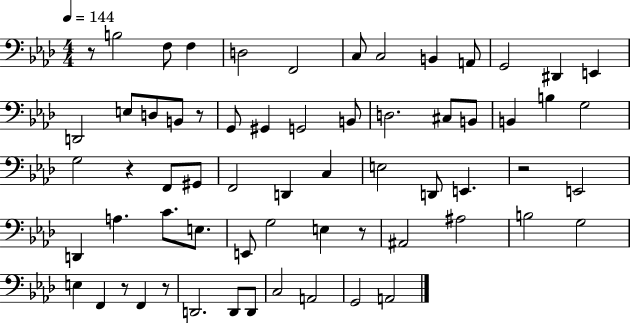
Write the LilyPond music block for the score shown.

{
  \clef bass
  \numericTimeSignature
  \time 4/4
  \key aes \major
  \tempo 4 = 144
  r8 b2 f8 f4 | d2 f,2 | c8 c2 b,4 a,8 | g,2 dis,4 e,4 | \break d,2 e8 d8 b,8 r8 | g,8 gis,4 g,2 b,8 | d2. cis8 b,8 | b,4 b4 g2 | \break g2 r4 f,8 gis,8 | f,2 d,4 c4 | e2 d,8 e,4. | r2 e,2 | \break d,4 a4. c'8. e8. | e,8 g2 e4 r8 | ais,2 ais2 | b2 g2 | \break e4 f,4 r8 f,4 r8 | d,2. d,8 d,8 | c2 a,2 | g,2 a,2 | \break \bar "|."
}